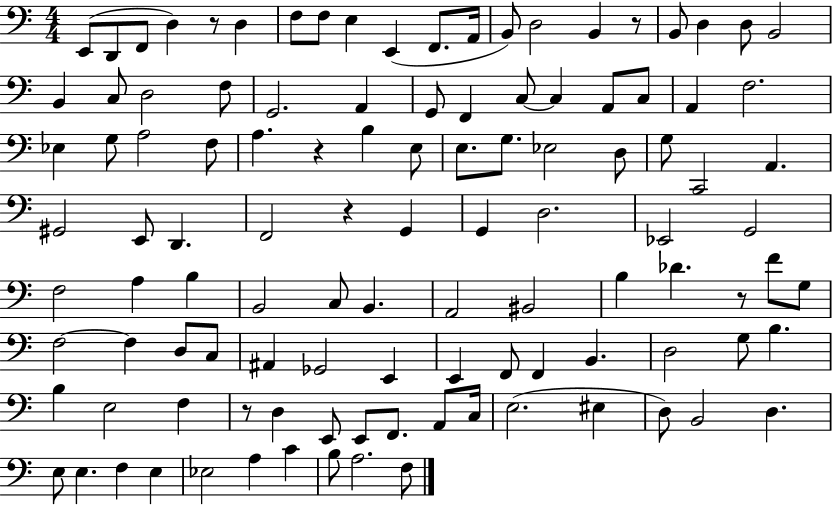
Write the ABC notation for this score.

X:1
T:
M:4/4
L:1/8
K:C clef=bass
(E,, D,, F,, D,2) z D,2 | F, F, E,2 (E,,2 F,,3/2 A,,/2 | B,,) D,4 B,,2 z | B,, D,2 D, B,,4 |
B,,2 C, D,4 F, | G,,6 A,,2 | G,, F,,2 C,- C,2 A,, C, | A,,2 F,6 |
_E,2 G, A,4 F, | A,3 z2 B,2 E, | E,3/2 G,3/2 _E,4 D, | G, C,,4 A,,3 |
^G,,4 E,, D,,3 | F,,4 z2 G,,2 | G,,2 D,6 | _E,,4 G,,4 |
F,4 A,2 B,2 | B,,4 C, B,,3 | A,,4 ^B,,4 | B,2 _D3 z F G, |
F,4- F,2 D, C, | ^A,,2 _G,,4 E,,2 | E,,2 F,, F,,2 B,,3 | D,4 G, B,3 |
B,2 E,4 F,2 | z D,2 E,, E,, F,,3/2 A,, C,/2 | (E,6 ^E,2 | D,) B,,4 D,3 |
E, E,3 F,2 E,2 | _E,4 A,2 C2 | B, A,6 F, |]